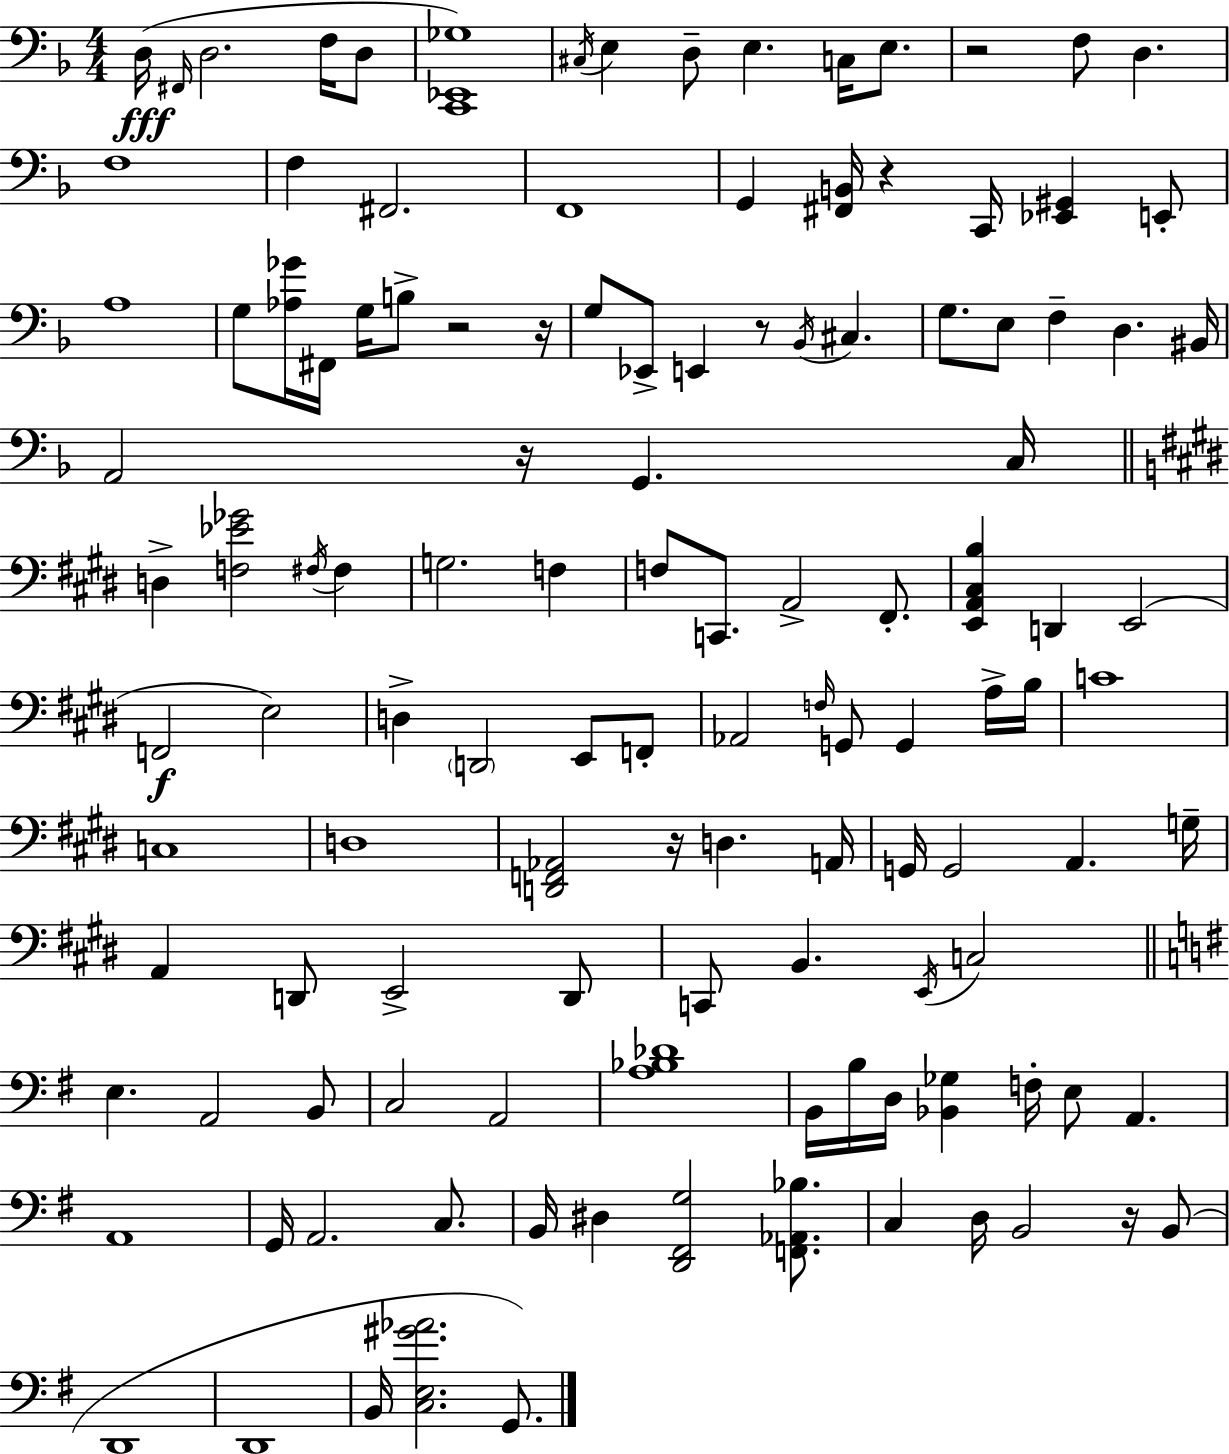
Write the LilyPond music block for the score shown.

{
  \clef bass
  \numericTimeSignature
  \time 4/4
  \key f \major
  d16(\fff \grace { fis,16 } d2. f16 d8 | <c, ees, ges>1) | \acciaccatura { cis16 } e4 d8-- e4. c16 e8. | r2 f8 d4. | \break f1 | f4 fis,2. | f,1 | g,4 <fis, b,>16 r4 c,16 <ees, gis,>4 e,8-. | \break a1 | g8 <aes ges'>16 fis,16 g16 b8-> r2 r16 | g8 ees,8-> e,4 r8 \acciaccatura { bes,16 } cis4. | g8. e8 f4-- d4. bis,16 | \break a,2 r16 g,4. c16 | \bar "||" \break \key e \major d4-> <f ees' ges'>2 \acciaccatura { fis16 } fis4 | g2. f4 | f8 c,8. a,2-> fis,8.-. | <e, a, cis b>4 d,4 e,2( | \break f,2\f e2) | d4-> \parenthesize d,2 e,8 f,8-. | aes,2 \grace { f16 } g,8 g,4 a16-> b16 | c'1 | \break c1 | d1 | <d, f, aes,>2 r16 d4. a,16 | g,16 g,2 a,4. g16-- | \break a,4 d,8 e,2-> d,8 | c,8 b,4. \acciaccatura { e,16 } c2 | \bar "||" \break \key g \major e4. a,2 b,8 | c2 a,2 | <a bes des'>1 | b,16 b16 d16 <bes, ges>4 f16-. e8 a,4. | \break a,1 | g,16 a,2. c8. | b,16 dis4 <d, fis, g>2 <f, aes, bes>8. | c4 d16 b,2 r16 b,8( | \break d,1 | d,1 | b,16 <c e gis' aes'>2. g,8.) | \bar "|."
}